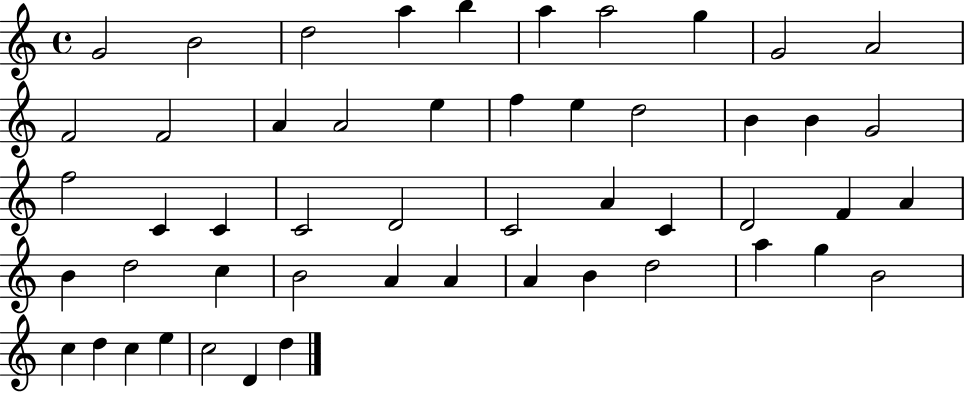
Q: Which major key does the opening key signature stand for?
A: C major